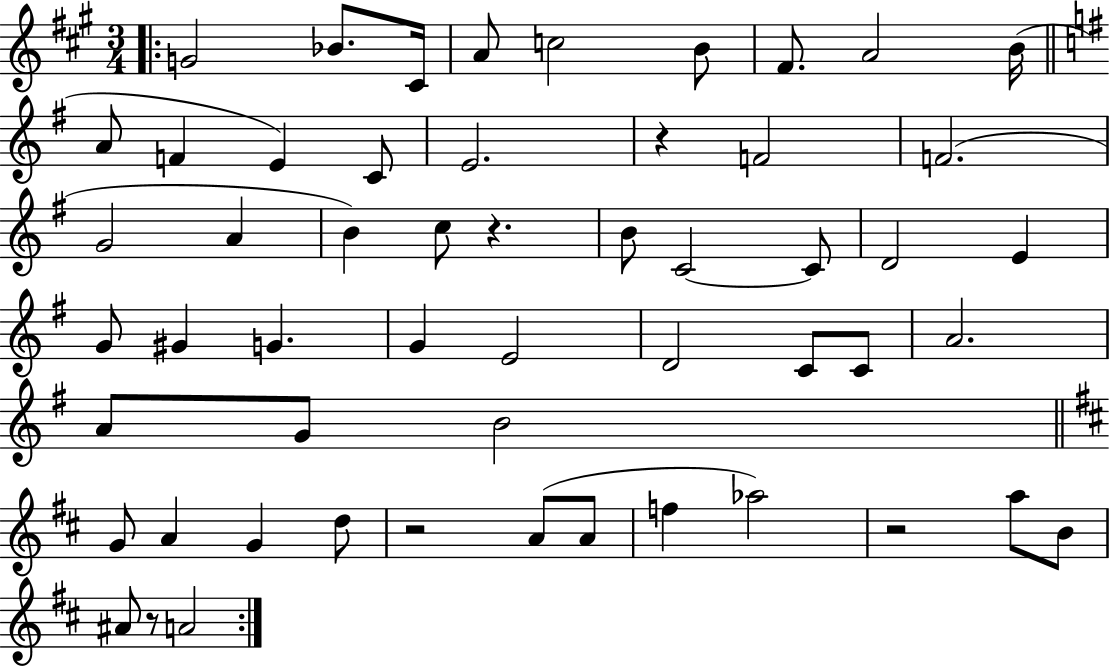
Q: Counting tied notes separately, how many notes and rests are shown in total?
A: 54